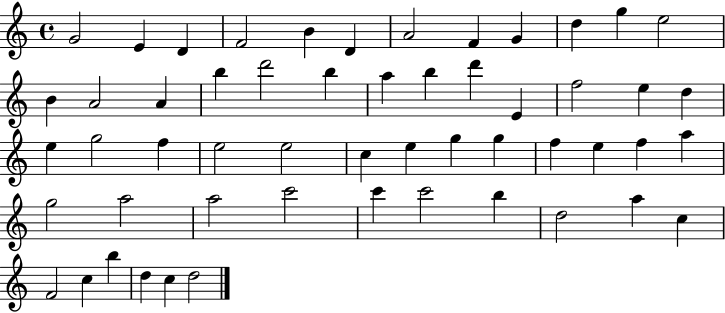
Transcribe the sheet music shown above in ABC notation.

X:1
T:
M:C
L:1/8
K:C
G4 E2 D2 | F4 B2 D2 | A4 F2 G2 | d2 g2 e4 |
B2 A4 A2 | b2 d'4 b2 | a2 b2 d'2 E2 | f4 e2 d2 |
e2 g4 f2 | e4 e4 | c2 e2 g2 g2 | f2 e2 f2 a2 |
g4 a4 | a4 c'4 | c'2 c'4 b2 | d4 a2 c2 |
F4 c2 b2 | d2 c2 d4 |]